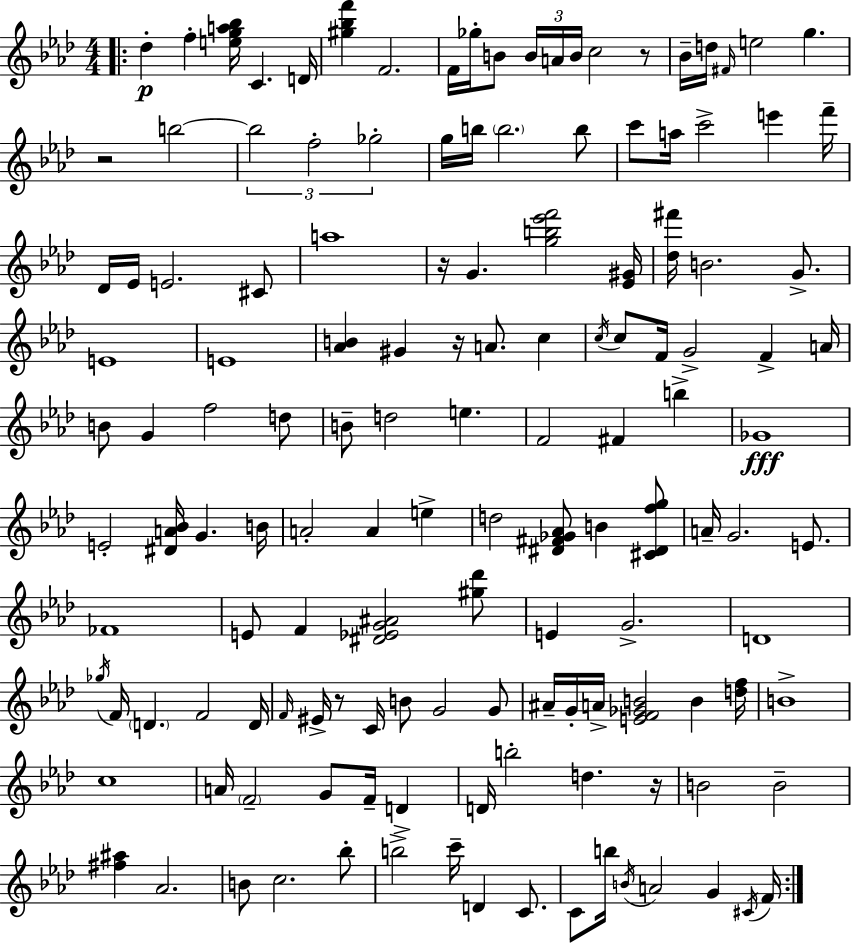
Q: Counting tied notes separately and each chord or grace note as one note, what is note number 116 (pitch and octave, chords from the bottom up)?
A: B4